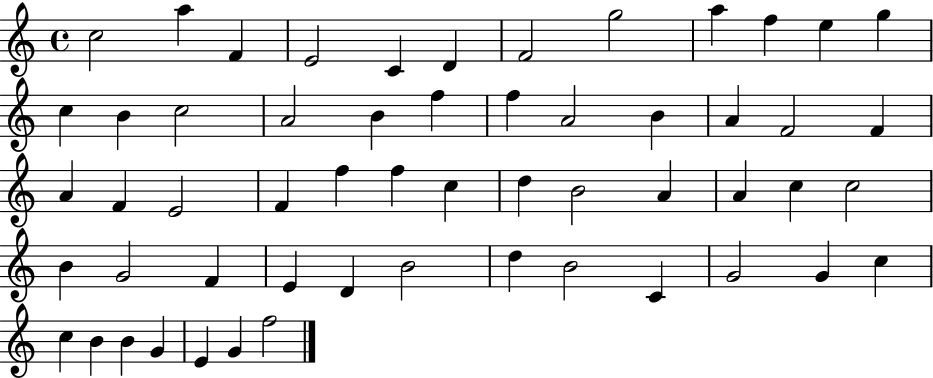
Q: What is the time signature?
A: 4/4